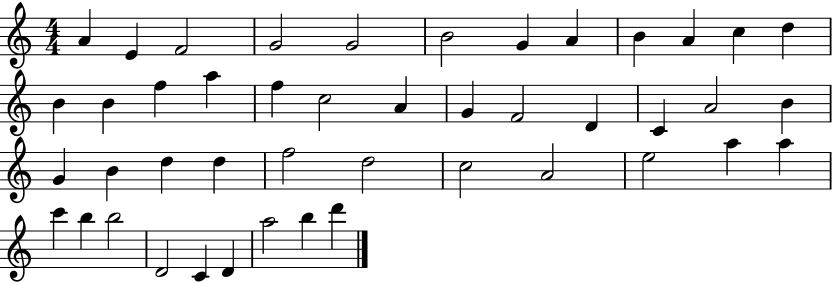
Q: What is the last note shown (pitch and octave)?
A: D6